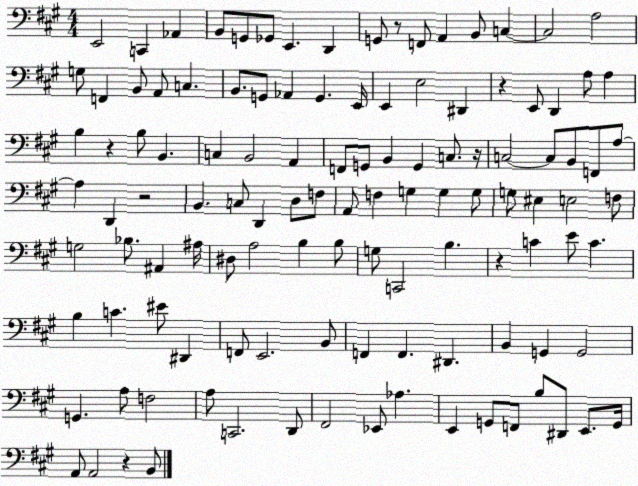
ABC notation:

X:1
T:
M:4/4
L:1/8
K:A clef=bass
E,,4 =C,,2 _A,,2 | B,, =G,, _G,, E,,3 D,,2 | =G,, z =F,, A,,2 B,, =C,2- | =C,4 A,4 |
=G, =F,,2 B,, A,, =C,3 | B,,3/2 =G,, _A,,2 =G,,3 E,,/2 | E,,2 E,4 ^D,,2 | z2 E,, D,,2 A, A,2 |
B,2 z2 B, B,,3 | =C,2 B,,4 A,,2 | =F,, =G,, B,,2 =G,,2 =C,3/2 z/2 | =C,4- =C, B,, =F,, A,- |
A,2 D,,2 z4 | B,,3 =C, D,,2 D, =F, | A,, =F,2 =G,2 =G,2 =G, | =G, ^E,2 =E,4 =F, |
=G,4 _B,3/2 ^A,,2 ^A,/2 | ^D, A,4 B,2 B, | =G, =C,,4 B,3 | z2 =C2 E =C3 |
B,2 =C3 ^E ^D,,2 | =F,, E,,6 B,, | =F,,2 =F,,3 ^D,,3 | B,,2 =G,,2 =G,,4 |
=G,,3 A, =F,4 | A, =C,,6 D,, | F,,4 _E,, _A,3 | E,,2 =G,, =F,, B, ^D,, E,,3/2 =G,,/2 |
A,, A,,4 z2 B,, |]